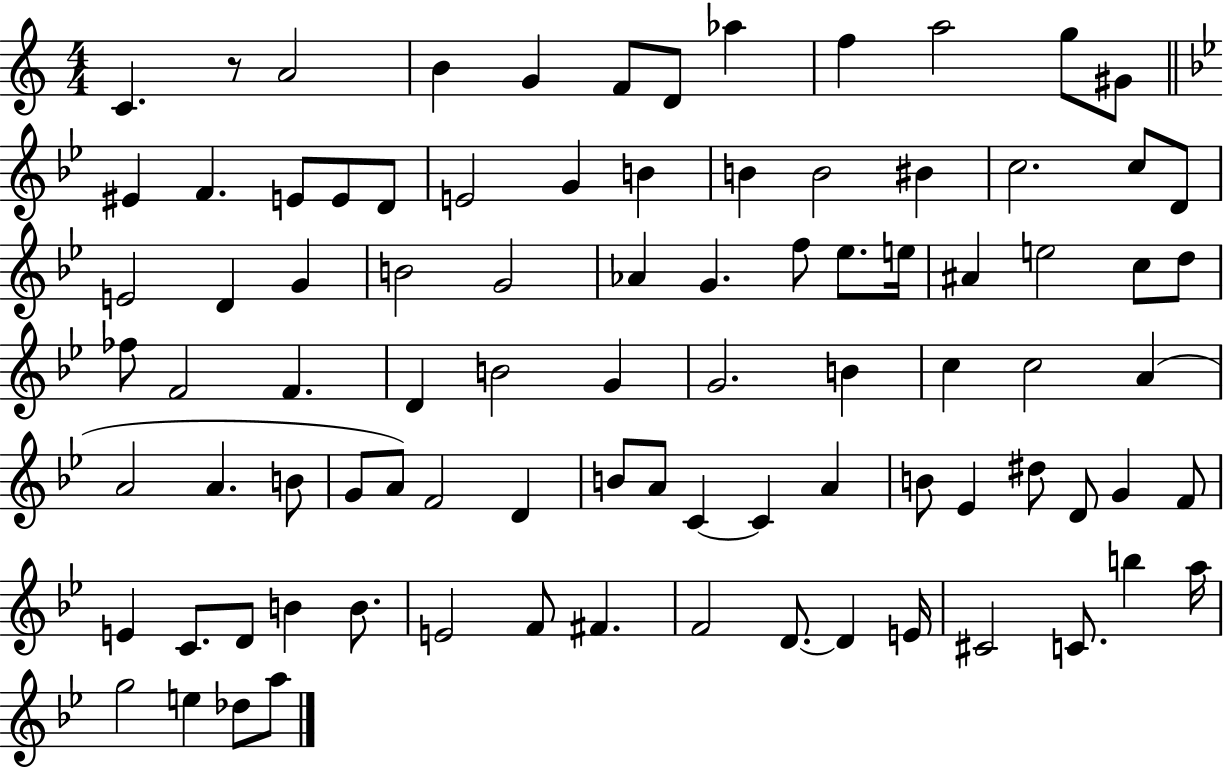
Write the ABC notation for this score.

X:1
T:
M:4/4
L:1/8
K:C
C3 z A4 | B2 G2 F D _a2 | f2 a4 g ^G ||
K:Gm
^E2 F3 =E =E D | =E4 G2 =B2 | =B2 =B4 ^B2 | c6 c D |
=E4 D2 G2 | =B4 G4 | _A2 G3 f e3/2 =e/2 | ^A2 =e4 c d |
_f =F4 =F3 | D2 =B4 G2 | G6 =B2 | c2 c4 (A2 |
A4 A3 =B | G A) F4 D2 | =B A C2- C2 A2 | =B E2 ^d =D G2 F |
=E2 C3/2 D =B2 =B3/2 | =E4 F ^F3 | F4 D3/2- D2 =E/2 | ^C4 =C3/2 =b2 a/2 |
g4 =e2 _d a |]